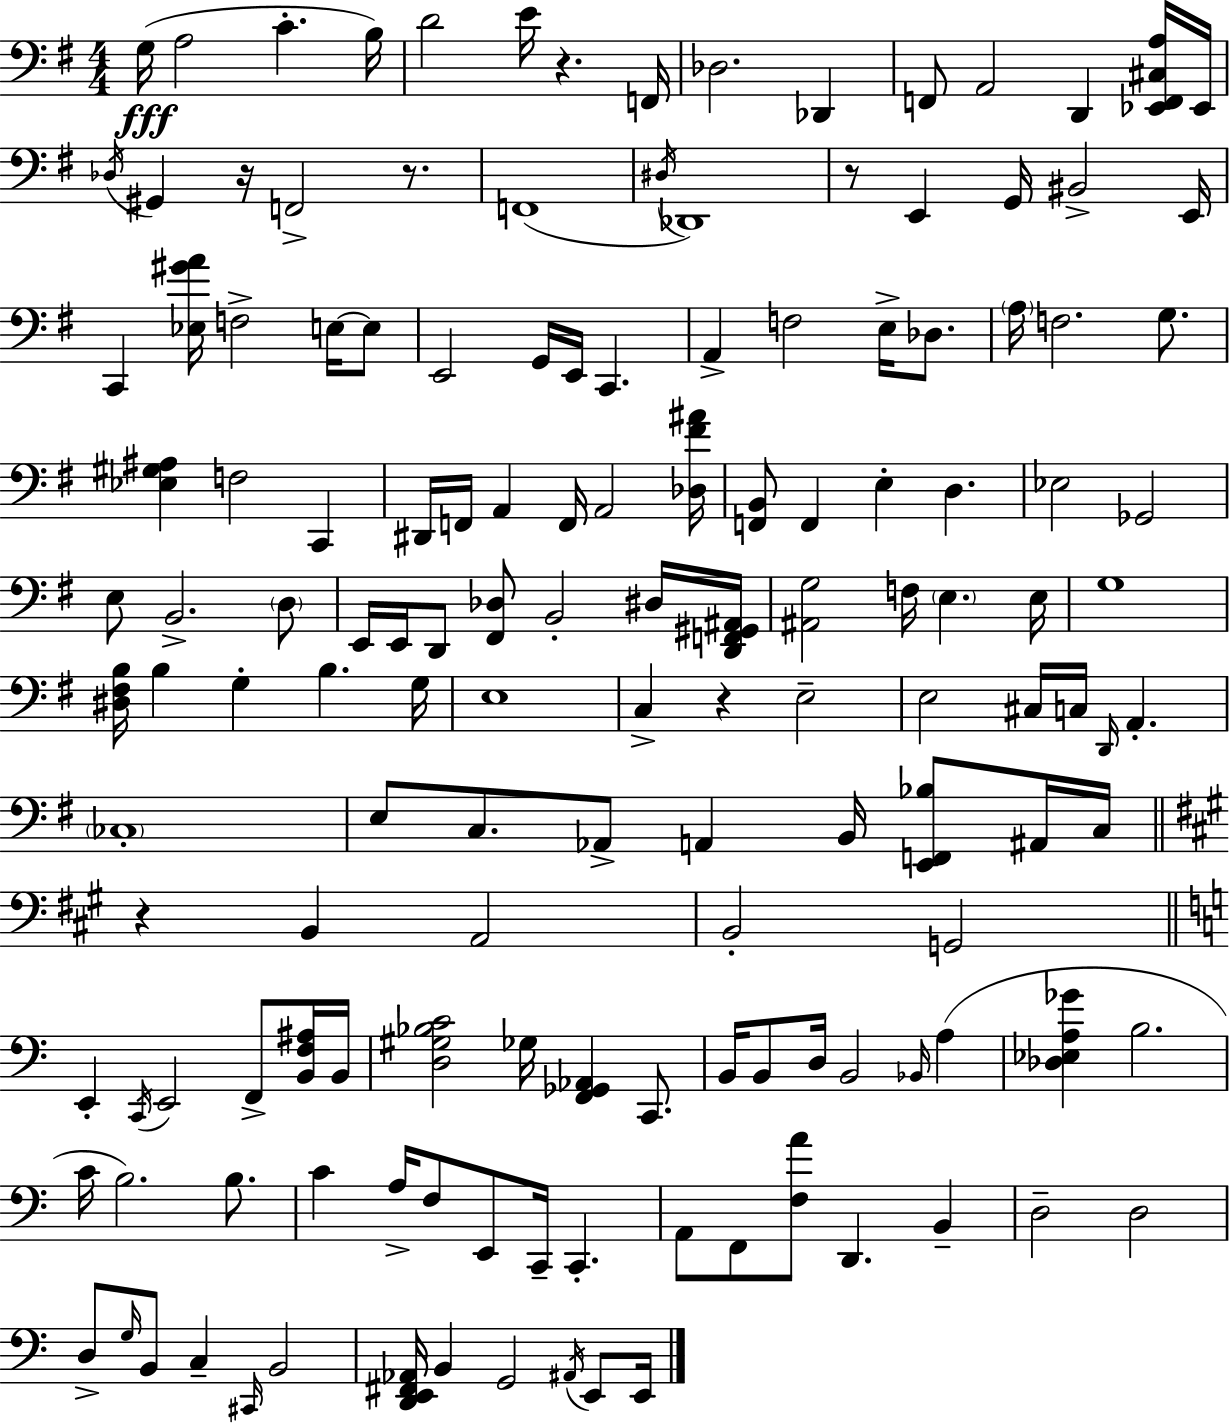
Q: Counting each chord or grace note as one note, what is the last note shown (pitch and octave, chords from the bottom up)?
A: E2